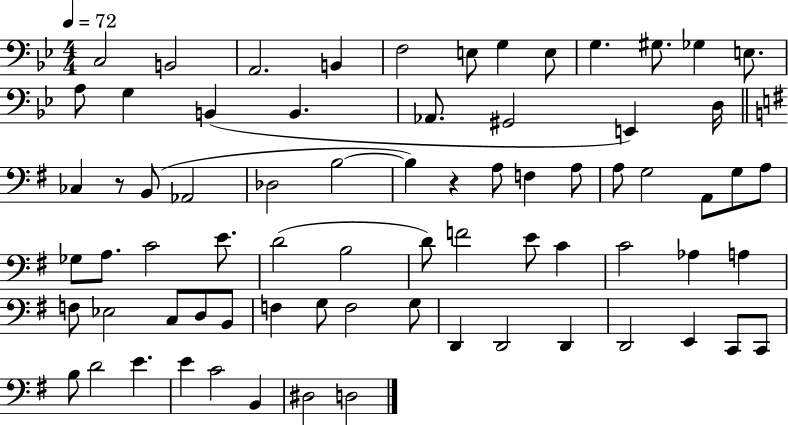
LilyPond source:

{
  \clef bass
  \numericTimeSignature
  \time 4/4
  \key bes \major
  \tempo 4 = 72
  c2 b,2 | a,2. b,4 | f2 e8 g4 e8 | g4. gis8. ges4 e8. | \break a8 g4 b,4( b,4. | aes,8. gis,2 e,4) d16 | \bar "||" \break \key g \major ces4 r8 b,8( aes,2 | des2 b2~ | b4) r4 a8 f4 a8 | a8 g2 a,8 g8 a8 | \break ges8 a8. c'2 e'8. | d'2( b2 | d'8) f'2 e'8 c'4 | c'2 aes4 a4 | \break f8 ees2 c8 d8 b,8 | f4 g8 f2 g8 | d,4 d,2 d,4 | d,2 e,4 c,8 c,8 | \break b8 d'2 e'4. | e'4 c'2 b,4 | dis2 d2 | \bar "|."
}